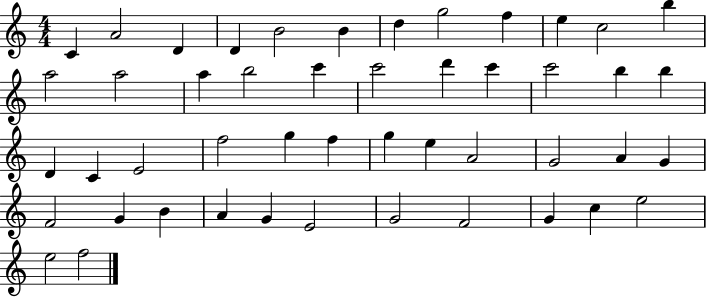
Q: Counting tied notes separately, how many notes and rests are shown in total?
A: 48